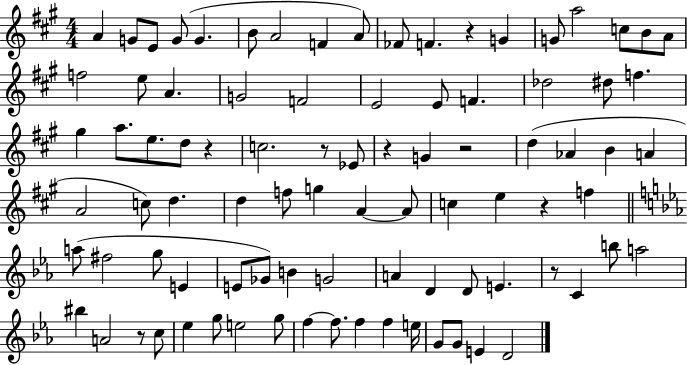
X:1
T:
M:4/4
L:1/8
K:A
A2 =G E (=G =G3 | B A4 =F2 A) | _F =F3 z2 =G2 | =G a4 =c B A |
=f4 e A3 | =G4 =F4 | E4 E =F3 | _d4 ^d =f3 |
g2 a3/2 e3/2 d z2 | =c6 z _E | z2 =G2 z4 | (d2 _A2 B2 =A2 |
A4 =c) d3 | d2 =f =g2 A2- A | =c2 e2 z2 =f2 ||
K:Cm
(=a ^f4 g =E2 | =E _G) =B2 =G4 | =A2 D2 D =E3 | z C2 =b =a4 |
^b2 =A4 z c | e2 g =e4 g | f2- f3/2 f2 f2 =e/2 | G G =E2 D4 |]